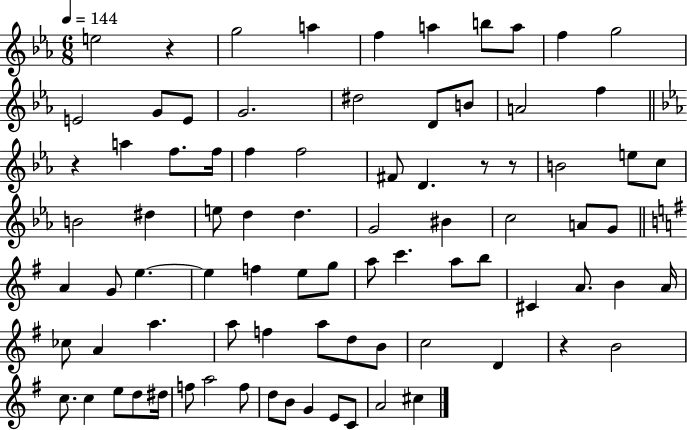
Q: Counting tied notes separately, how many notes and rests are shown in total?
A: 84